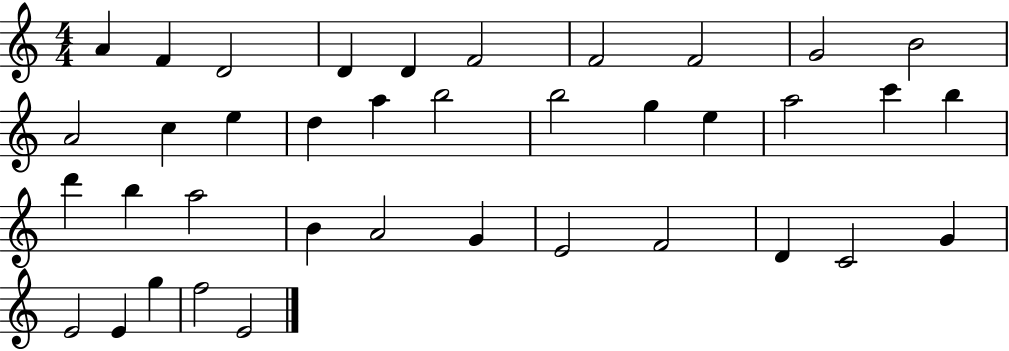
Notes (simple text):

A4/q F4/q D4/h D4/q D4/q F4/h F4/h F4/h G4/h B4/h A4/h C5/q E5/q D5/q A5/q B5/h B5/h G5/q E5/q A5/h C6/q B5/q D6/q B5/q A5/h B4/q A4/h G4/q E4/h F4/h D4/q C4/h G4/q E4/h E4/q G5/q F5/h E4/h